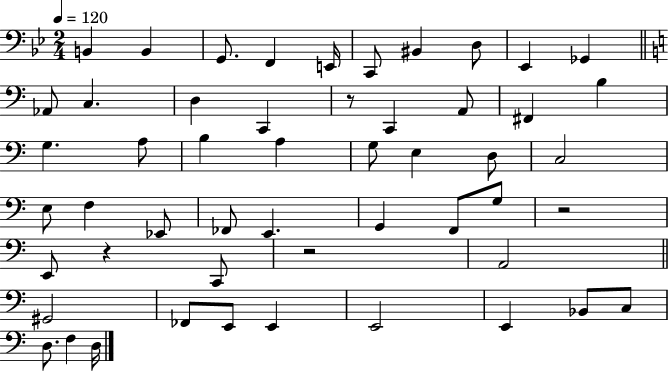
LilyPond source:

{
  \clef bass
  \numericTimeSignature
  \time 2/4
  \key bes \major
  \tempo 4 = 120
  b,4 b,4 | g,8. f,4 e,16 | c,8 bis,4 d8 | ees,4 ges,4 | \break \bar "||" \break \key a \minor aes,8 c4. | d4 c,4 | r8 c,4 a,8 | fis,4 b4 | \break g4. a8 | b4 a4 | g8 e4 d8 | c2 | \break e8 f4 ees,8 | fes,8 e,4. | g,4 f,8 g8 | r2 | \break e,8 r4 c,8 | r2 | a,2 | \bar "||" \break \key c \major gis,2 | fes,8 e,8 e,4 | e,2 | e,4 bes,8 c8 | \break d8. f4 d16 | \bar "|."
}